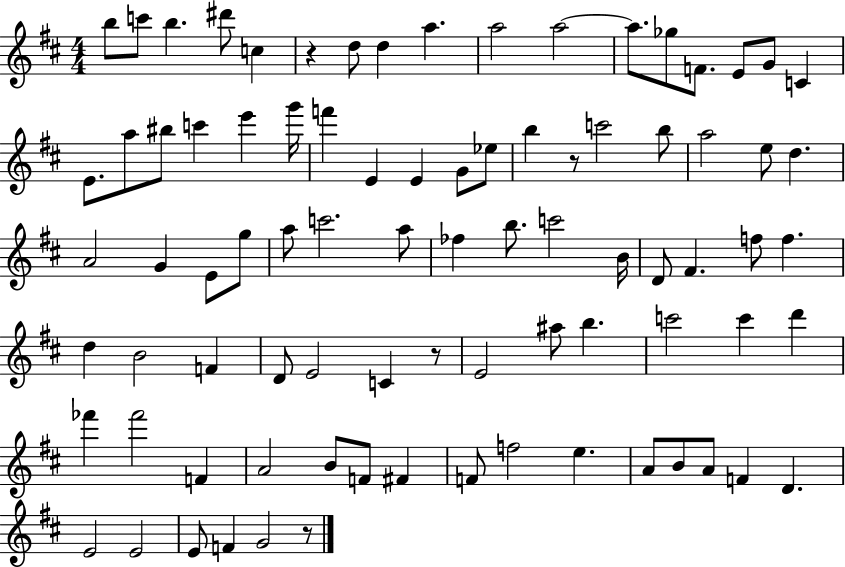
B5/e C6/e B5/q. D#6/e C5/q R/q D5/e D5/q A5/q. A5/h A5/h A5/e. Gb5/e F4/e. E4/e G4/e C4/q E4/e. A5/e B#5/e C6/q E6/q G6/s F6/q E4/q E4/q G4/e Eb5/e B5/q R/e C6/h B5/e A5/h E5/e D5/q. A4/h G4/q E4/e G5/e A5/e C6/h. A5/e Fb5/q B5/e. C6/h B4/s D4/e F#4/q. F5/e F5/q. D5/q B4/h F4/q D4/e E4/h C4/q R/e E4/h A#5/e B5/q. C6/h C6/q D6/q Fb6/q Fb6/h F4/q A4/h B4/e F4/e F#4/q F4/e F5/h E5/q. A4/e B4/e A4/e F4/q D4/q. E4/h E4/h E4/e F4/q G4/h R/e